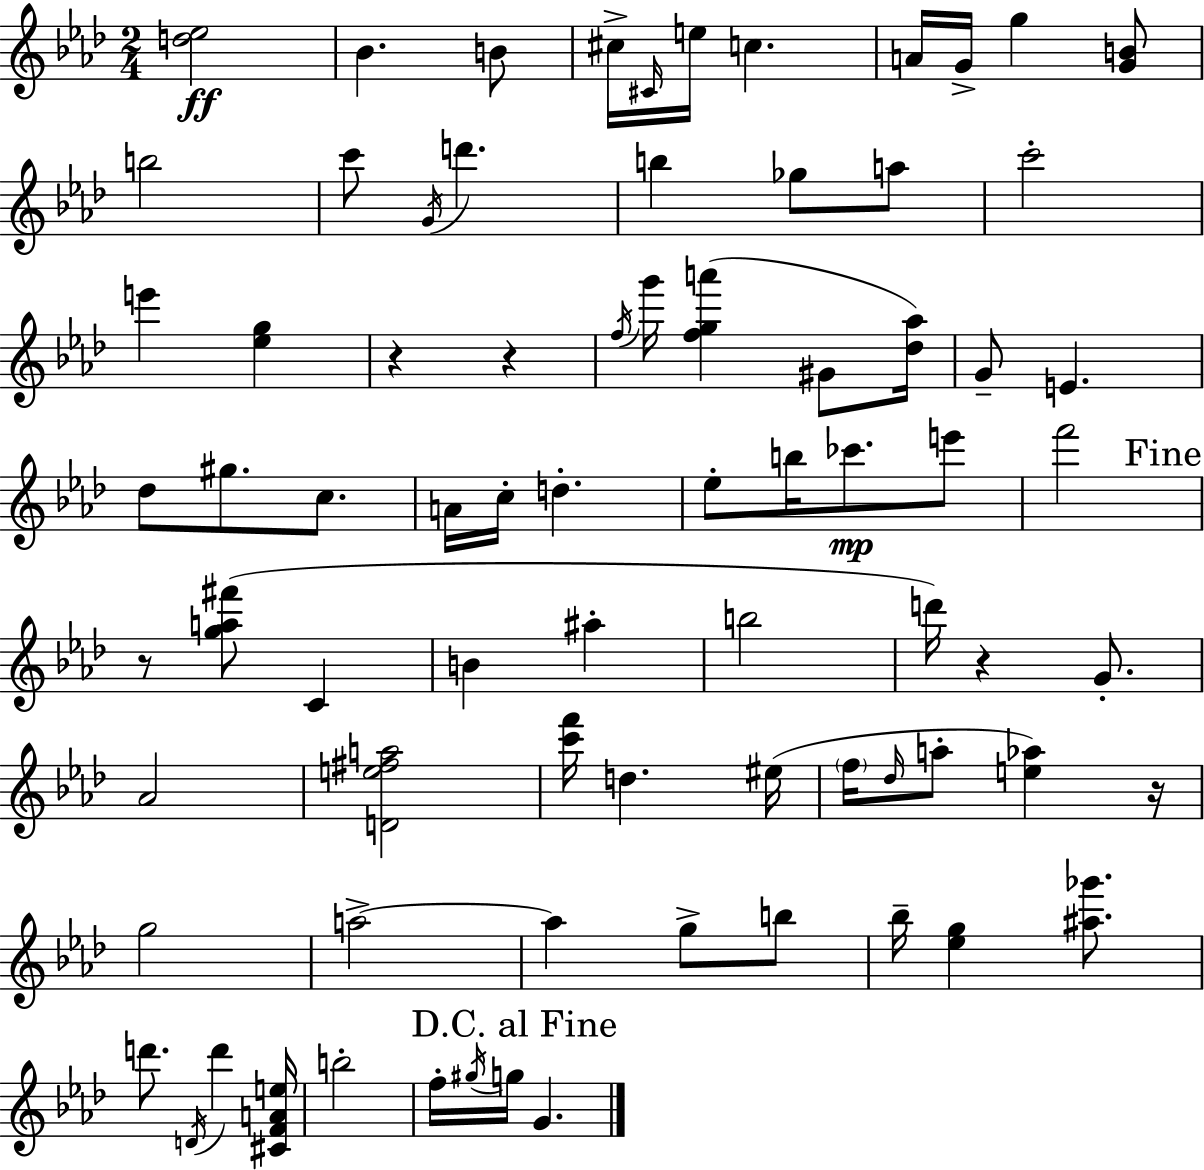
[D5,Eb5]/h Bb4/q. B4/e C#5/s {C#4/s} E5/s C5/q. A4/s G4/s G5/q [G4,B4]/e B5/h C6/e {G4/s} D6/q. B5/q Gb5/e A5/e C6/h E6/q [Eb5,G5]/q R/q R/q {F5/s} G6/s [F5,G5,A6]/q G#4/e [Db5,Ab5]/s G4/e E4/q. Db5/e G#5/e. C5/e. A4/s C5/s D5/q. Eb5/e B5/s Cb6/e. E6/e F6/h R/e [G5,A5,F#6]/e C4/q B4/q A#5/q B5/h D6/s R/q G4/e. Ab4/h [D4,E5,F#5,A5]/h [C6,F6]/s D5/q. E#5/s F5/s {Db5/s} A5/e [E5,Ab5]/q R/s G5/h A5/h A5/q G5/e B5/e Bb5/s [Eb5,G5]/q [A#5,Gb6]/e. D6/e. {D4/s} D6/q [C#4,F4,A4,E5]/s B5/h F5/s {G#5/s} G5/s G4/q.